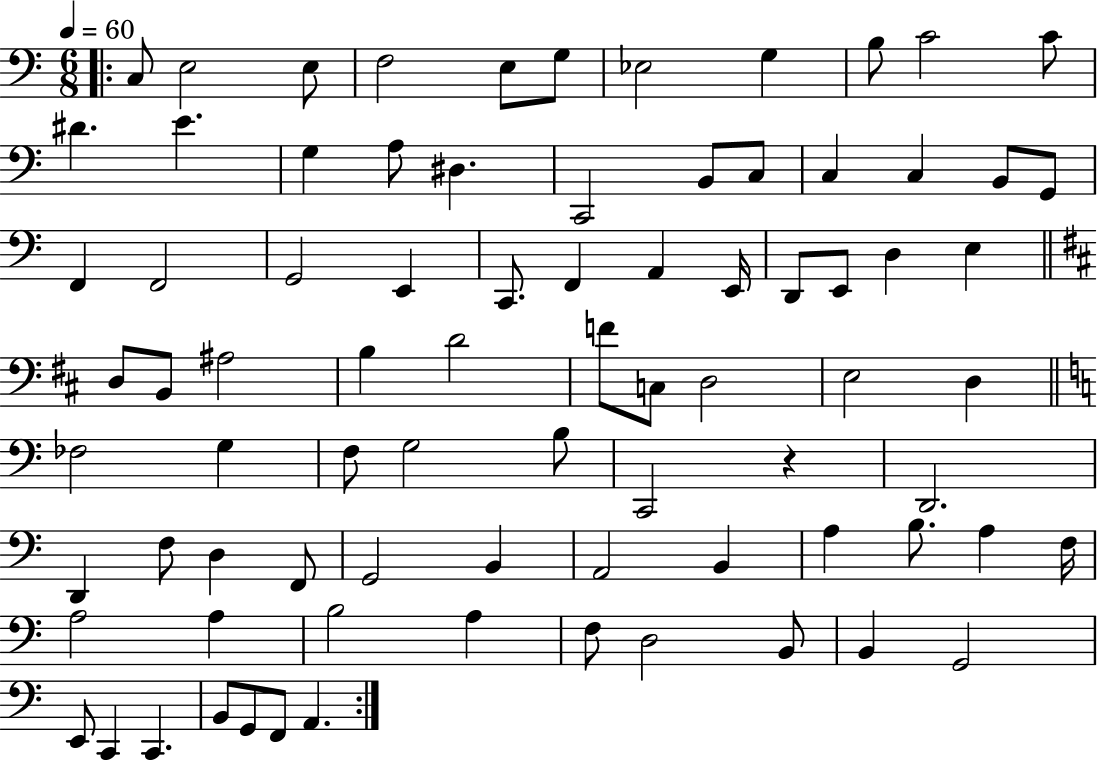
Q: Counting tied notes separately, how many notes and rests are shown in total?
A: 81